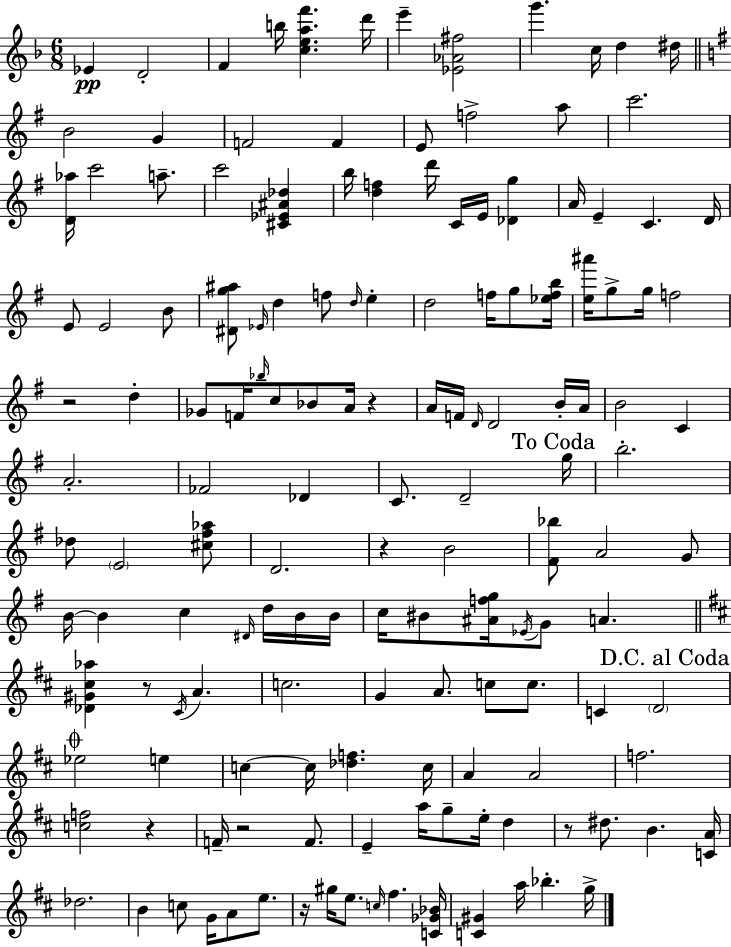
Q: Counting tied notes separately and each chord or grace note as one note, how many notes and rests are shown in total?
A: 148